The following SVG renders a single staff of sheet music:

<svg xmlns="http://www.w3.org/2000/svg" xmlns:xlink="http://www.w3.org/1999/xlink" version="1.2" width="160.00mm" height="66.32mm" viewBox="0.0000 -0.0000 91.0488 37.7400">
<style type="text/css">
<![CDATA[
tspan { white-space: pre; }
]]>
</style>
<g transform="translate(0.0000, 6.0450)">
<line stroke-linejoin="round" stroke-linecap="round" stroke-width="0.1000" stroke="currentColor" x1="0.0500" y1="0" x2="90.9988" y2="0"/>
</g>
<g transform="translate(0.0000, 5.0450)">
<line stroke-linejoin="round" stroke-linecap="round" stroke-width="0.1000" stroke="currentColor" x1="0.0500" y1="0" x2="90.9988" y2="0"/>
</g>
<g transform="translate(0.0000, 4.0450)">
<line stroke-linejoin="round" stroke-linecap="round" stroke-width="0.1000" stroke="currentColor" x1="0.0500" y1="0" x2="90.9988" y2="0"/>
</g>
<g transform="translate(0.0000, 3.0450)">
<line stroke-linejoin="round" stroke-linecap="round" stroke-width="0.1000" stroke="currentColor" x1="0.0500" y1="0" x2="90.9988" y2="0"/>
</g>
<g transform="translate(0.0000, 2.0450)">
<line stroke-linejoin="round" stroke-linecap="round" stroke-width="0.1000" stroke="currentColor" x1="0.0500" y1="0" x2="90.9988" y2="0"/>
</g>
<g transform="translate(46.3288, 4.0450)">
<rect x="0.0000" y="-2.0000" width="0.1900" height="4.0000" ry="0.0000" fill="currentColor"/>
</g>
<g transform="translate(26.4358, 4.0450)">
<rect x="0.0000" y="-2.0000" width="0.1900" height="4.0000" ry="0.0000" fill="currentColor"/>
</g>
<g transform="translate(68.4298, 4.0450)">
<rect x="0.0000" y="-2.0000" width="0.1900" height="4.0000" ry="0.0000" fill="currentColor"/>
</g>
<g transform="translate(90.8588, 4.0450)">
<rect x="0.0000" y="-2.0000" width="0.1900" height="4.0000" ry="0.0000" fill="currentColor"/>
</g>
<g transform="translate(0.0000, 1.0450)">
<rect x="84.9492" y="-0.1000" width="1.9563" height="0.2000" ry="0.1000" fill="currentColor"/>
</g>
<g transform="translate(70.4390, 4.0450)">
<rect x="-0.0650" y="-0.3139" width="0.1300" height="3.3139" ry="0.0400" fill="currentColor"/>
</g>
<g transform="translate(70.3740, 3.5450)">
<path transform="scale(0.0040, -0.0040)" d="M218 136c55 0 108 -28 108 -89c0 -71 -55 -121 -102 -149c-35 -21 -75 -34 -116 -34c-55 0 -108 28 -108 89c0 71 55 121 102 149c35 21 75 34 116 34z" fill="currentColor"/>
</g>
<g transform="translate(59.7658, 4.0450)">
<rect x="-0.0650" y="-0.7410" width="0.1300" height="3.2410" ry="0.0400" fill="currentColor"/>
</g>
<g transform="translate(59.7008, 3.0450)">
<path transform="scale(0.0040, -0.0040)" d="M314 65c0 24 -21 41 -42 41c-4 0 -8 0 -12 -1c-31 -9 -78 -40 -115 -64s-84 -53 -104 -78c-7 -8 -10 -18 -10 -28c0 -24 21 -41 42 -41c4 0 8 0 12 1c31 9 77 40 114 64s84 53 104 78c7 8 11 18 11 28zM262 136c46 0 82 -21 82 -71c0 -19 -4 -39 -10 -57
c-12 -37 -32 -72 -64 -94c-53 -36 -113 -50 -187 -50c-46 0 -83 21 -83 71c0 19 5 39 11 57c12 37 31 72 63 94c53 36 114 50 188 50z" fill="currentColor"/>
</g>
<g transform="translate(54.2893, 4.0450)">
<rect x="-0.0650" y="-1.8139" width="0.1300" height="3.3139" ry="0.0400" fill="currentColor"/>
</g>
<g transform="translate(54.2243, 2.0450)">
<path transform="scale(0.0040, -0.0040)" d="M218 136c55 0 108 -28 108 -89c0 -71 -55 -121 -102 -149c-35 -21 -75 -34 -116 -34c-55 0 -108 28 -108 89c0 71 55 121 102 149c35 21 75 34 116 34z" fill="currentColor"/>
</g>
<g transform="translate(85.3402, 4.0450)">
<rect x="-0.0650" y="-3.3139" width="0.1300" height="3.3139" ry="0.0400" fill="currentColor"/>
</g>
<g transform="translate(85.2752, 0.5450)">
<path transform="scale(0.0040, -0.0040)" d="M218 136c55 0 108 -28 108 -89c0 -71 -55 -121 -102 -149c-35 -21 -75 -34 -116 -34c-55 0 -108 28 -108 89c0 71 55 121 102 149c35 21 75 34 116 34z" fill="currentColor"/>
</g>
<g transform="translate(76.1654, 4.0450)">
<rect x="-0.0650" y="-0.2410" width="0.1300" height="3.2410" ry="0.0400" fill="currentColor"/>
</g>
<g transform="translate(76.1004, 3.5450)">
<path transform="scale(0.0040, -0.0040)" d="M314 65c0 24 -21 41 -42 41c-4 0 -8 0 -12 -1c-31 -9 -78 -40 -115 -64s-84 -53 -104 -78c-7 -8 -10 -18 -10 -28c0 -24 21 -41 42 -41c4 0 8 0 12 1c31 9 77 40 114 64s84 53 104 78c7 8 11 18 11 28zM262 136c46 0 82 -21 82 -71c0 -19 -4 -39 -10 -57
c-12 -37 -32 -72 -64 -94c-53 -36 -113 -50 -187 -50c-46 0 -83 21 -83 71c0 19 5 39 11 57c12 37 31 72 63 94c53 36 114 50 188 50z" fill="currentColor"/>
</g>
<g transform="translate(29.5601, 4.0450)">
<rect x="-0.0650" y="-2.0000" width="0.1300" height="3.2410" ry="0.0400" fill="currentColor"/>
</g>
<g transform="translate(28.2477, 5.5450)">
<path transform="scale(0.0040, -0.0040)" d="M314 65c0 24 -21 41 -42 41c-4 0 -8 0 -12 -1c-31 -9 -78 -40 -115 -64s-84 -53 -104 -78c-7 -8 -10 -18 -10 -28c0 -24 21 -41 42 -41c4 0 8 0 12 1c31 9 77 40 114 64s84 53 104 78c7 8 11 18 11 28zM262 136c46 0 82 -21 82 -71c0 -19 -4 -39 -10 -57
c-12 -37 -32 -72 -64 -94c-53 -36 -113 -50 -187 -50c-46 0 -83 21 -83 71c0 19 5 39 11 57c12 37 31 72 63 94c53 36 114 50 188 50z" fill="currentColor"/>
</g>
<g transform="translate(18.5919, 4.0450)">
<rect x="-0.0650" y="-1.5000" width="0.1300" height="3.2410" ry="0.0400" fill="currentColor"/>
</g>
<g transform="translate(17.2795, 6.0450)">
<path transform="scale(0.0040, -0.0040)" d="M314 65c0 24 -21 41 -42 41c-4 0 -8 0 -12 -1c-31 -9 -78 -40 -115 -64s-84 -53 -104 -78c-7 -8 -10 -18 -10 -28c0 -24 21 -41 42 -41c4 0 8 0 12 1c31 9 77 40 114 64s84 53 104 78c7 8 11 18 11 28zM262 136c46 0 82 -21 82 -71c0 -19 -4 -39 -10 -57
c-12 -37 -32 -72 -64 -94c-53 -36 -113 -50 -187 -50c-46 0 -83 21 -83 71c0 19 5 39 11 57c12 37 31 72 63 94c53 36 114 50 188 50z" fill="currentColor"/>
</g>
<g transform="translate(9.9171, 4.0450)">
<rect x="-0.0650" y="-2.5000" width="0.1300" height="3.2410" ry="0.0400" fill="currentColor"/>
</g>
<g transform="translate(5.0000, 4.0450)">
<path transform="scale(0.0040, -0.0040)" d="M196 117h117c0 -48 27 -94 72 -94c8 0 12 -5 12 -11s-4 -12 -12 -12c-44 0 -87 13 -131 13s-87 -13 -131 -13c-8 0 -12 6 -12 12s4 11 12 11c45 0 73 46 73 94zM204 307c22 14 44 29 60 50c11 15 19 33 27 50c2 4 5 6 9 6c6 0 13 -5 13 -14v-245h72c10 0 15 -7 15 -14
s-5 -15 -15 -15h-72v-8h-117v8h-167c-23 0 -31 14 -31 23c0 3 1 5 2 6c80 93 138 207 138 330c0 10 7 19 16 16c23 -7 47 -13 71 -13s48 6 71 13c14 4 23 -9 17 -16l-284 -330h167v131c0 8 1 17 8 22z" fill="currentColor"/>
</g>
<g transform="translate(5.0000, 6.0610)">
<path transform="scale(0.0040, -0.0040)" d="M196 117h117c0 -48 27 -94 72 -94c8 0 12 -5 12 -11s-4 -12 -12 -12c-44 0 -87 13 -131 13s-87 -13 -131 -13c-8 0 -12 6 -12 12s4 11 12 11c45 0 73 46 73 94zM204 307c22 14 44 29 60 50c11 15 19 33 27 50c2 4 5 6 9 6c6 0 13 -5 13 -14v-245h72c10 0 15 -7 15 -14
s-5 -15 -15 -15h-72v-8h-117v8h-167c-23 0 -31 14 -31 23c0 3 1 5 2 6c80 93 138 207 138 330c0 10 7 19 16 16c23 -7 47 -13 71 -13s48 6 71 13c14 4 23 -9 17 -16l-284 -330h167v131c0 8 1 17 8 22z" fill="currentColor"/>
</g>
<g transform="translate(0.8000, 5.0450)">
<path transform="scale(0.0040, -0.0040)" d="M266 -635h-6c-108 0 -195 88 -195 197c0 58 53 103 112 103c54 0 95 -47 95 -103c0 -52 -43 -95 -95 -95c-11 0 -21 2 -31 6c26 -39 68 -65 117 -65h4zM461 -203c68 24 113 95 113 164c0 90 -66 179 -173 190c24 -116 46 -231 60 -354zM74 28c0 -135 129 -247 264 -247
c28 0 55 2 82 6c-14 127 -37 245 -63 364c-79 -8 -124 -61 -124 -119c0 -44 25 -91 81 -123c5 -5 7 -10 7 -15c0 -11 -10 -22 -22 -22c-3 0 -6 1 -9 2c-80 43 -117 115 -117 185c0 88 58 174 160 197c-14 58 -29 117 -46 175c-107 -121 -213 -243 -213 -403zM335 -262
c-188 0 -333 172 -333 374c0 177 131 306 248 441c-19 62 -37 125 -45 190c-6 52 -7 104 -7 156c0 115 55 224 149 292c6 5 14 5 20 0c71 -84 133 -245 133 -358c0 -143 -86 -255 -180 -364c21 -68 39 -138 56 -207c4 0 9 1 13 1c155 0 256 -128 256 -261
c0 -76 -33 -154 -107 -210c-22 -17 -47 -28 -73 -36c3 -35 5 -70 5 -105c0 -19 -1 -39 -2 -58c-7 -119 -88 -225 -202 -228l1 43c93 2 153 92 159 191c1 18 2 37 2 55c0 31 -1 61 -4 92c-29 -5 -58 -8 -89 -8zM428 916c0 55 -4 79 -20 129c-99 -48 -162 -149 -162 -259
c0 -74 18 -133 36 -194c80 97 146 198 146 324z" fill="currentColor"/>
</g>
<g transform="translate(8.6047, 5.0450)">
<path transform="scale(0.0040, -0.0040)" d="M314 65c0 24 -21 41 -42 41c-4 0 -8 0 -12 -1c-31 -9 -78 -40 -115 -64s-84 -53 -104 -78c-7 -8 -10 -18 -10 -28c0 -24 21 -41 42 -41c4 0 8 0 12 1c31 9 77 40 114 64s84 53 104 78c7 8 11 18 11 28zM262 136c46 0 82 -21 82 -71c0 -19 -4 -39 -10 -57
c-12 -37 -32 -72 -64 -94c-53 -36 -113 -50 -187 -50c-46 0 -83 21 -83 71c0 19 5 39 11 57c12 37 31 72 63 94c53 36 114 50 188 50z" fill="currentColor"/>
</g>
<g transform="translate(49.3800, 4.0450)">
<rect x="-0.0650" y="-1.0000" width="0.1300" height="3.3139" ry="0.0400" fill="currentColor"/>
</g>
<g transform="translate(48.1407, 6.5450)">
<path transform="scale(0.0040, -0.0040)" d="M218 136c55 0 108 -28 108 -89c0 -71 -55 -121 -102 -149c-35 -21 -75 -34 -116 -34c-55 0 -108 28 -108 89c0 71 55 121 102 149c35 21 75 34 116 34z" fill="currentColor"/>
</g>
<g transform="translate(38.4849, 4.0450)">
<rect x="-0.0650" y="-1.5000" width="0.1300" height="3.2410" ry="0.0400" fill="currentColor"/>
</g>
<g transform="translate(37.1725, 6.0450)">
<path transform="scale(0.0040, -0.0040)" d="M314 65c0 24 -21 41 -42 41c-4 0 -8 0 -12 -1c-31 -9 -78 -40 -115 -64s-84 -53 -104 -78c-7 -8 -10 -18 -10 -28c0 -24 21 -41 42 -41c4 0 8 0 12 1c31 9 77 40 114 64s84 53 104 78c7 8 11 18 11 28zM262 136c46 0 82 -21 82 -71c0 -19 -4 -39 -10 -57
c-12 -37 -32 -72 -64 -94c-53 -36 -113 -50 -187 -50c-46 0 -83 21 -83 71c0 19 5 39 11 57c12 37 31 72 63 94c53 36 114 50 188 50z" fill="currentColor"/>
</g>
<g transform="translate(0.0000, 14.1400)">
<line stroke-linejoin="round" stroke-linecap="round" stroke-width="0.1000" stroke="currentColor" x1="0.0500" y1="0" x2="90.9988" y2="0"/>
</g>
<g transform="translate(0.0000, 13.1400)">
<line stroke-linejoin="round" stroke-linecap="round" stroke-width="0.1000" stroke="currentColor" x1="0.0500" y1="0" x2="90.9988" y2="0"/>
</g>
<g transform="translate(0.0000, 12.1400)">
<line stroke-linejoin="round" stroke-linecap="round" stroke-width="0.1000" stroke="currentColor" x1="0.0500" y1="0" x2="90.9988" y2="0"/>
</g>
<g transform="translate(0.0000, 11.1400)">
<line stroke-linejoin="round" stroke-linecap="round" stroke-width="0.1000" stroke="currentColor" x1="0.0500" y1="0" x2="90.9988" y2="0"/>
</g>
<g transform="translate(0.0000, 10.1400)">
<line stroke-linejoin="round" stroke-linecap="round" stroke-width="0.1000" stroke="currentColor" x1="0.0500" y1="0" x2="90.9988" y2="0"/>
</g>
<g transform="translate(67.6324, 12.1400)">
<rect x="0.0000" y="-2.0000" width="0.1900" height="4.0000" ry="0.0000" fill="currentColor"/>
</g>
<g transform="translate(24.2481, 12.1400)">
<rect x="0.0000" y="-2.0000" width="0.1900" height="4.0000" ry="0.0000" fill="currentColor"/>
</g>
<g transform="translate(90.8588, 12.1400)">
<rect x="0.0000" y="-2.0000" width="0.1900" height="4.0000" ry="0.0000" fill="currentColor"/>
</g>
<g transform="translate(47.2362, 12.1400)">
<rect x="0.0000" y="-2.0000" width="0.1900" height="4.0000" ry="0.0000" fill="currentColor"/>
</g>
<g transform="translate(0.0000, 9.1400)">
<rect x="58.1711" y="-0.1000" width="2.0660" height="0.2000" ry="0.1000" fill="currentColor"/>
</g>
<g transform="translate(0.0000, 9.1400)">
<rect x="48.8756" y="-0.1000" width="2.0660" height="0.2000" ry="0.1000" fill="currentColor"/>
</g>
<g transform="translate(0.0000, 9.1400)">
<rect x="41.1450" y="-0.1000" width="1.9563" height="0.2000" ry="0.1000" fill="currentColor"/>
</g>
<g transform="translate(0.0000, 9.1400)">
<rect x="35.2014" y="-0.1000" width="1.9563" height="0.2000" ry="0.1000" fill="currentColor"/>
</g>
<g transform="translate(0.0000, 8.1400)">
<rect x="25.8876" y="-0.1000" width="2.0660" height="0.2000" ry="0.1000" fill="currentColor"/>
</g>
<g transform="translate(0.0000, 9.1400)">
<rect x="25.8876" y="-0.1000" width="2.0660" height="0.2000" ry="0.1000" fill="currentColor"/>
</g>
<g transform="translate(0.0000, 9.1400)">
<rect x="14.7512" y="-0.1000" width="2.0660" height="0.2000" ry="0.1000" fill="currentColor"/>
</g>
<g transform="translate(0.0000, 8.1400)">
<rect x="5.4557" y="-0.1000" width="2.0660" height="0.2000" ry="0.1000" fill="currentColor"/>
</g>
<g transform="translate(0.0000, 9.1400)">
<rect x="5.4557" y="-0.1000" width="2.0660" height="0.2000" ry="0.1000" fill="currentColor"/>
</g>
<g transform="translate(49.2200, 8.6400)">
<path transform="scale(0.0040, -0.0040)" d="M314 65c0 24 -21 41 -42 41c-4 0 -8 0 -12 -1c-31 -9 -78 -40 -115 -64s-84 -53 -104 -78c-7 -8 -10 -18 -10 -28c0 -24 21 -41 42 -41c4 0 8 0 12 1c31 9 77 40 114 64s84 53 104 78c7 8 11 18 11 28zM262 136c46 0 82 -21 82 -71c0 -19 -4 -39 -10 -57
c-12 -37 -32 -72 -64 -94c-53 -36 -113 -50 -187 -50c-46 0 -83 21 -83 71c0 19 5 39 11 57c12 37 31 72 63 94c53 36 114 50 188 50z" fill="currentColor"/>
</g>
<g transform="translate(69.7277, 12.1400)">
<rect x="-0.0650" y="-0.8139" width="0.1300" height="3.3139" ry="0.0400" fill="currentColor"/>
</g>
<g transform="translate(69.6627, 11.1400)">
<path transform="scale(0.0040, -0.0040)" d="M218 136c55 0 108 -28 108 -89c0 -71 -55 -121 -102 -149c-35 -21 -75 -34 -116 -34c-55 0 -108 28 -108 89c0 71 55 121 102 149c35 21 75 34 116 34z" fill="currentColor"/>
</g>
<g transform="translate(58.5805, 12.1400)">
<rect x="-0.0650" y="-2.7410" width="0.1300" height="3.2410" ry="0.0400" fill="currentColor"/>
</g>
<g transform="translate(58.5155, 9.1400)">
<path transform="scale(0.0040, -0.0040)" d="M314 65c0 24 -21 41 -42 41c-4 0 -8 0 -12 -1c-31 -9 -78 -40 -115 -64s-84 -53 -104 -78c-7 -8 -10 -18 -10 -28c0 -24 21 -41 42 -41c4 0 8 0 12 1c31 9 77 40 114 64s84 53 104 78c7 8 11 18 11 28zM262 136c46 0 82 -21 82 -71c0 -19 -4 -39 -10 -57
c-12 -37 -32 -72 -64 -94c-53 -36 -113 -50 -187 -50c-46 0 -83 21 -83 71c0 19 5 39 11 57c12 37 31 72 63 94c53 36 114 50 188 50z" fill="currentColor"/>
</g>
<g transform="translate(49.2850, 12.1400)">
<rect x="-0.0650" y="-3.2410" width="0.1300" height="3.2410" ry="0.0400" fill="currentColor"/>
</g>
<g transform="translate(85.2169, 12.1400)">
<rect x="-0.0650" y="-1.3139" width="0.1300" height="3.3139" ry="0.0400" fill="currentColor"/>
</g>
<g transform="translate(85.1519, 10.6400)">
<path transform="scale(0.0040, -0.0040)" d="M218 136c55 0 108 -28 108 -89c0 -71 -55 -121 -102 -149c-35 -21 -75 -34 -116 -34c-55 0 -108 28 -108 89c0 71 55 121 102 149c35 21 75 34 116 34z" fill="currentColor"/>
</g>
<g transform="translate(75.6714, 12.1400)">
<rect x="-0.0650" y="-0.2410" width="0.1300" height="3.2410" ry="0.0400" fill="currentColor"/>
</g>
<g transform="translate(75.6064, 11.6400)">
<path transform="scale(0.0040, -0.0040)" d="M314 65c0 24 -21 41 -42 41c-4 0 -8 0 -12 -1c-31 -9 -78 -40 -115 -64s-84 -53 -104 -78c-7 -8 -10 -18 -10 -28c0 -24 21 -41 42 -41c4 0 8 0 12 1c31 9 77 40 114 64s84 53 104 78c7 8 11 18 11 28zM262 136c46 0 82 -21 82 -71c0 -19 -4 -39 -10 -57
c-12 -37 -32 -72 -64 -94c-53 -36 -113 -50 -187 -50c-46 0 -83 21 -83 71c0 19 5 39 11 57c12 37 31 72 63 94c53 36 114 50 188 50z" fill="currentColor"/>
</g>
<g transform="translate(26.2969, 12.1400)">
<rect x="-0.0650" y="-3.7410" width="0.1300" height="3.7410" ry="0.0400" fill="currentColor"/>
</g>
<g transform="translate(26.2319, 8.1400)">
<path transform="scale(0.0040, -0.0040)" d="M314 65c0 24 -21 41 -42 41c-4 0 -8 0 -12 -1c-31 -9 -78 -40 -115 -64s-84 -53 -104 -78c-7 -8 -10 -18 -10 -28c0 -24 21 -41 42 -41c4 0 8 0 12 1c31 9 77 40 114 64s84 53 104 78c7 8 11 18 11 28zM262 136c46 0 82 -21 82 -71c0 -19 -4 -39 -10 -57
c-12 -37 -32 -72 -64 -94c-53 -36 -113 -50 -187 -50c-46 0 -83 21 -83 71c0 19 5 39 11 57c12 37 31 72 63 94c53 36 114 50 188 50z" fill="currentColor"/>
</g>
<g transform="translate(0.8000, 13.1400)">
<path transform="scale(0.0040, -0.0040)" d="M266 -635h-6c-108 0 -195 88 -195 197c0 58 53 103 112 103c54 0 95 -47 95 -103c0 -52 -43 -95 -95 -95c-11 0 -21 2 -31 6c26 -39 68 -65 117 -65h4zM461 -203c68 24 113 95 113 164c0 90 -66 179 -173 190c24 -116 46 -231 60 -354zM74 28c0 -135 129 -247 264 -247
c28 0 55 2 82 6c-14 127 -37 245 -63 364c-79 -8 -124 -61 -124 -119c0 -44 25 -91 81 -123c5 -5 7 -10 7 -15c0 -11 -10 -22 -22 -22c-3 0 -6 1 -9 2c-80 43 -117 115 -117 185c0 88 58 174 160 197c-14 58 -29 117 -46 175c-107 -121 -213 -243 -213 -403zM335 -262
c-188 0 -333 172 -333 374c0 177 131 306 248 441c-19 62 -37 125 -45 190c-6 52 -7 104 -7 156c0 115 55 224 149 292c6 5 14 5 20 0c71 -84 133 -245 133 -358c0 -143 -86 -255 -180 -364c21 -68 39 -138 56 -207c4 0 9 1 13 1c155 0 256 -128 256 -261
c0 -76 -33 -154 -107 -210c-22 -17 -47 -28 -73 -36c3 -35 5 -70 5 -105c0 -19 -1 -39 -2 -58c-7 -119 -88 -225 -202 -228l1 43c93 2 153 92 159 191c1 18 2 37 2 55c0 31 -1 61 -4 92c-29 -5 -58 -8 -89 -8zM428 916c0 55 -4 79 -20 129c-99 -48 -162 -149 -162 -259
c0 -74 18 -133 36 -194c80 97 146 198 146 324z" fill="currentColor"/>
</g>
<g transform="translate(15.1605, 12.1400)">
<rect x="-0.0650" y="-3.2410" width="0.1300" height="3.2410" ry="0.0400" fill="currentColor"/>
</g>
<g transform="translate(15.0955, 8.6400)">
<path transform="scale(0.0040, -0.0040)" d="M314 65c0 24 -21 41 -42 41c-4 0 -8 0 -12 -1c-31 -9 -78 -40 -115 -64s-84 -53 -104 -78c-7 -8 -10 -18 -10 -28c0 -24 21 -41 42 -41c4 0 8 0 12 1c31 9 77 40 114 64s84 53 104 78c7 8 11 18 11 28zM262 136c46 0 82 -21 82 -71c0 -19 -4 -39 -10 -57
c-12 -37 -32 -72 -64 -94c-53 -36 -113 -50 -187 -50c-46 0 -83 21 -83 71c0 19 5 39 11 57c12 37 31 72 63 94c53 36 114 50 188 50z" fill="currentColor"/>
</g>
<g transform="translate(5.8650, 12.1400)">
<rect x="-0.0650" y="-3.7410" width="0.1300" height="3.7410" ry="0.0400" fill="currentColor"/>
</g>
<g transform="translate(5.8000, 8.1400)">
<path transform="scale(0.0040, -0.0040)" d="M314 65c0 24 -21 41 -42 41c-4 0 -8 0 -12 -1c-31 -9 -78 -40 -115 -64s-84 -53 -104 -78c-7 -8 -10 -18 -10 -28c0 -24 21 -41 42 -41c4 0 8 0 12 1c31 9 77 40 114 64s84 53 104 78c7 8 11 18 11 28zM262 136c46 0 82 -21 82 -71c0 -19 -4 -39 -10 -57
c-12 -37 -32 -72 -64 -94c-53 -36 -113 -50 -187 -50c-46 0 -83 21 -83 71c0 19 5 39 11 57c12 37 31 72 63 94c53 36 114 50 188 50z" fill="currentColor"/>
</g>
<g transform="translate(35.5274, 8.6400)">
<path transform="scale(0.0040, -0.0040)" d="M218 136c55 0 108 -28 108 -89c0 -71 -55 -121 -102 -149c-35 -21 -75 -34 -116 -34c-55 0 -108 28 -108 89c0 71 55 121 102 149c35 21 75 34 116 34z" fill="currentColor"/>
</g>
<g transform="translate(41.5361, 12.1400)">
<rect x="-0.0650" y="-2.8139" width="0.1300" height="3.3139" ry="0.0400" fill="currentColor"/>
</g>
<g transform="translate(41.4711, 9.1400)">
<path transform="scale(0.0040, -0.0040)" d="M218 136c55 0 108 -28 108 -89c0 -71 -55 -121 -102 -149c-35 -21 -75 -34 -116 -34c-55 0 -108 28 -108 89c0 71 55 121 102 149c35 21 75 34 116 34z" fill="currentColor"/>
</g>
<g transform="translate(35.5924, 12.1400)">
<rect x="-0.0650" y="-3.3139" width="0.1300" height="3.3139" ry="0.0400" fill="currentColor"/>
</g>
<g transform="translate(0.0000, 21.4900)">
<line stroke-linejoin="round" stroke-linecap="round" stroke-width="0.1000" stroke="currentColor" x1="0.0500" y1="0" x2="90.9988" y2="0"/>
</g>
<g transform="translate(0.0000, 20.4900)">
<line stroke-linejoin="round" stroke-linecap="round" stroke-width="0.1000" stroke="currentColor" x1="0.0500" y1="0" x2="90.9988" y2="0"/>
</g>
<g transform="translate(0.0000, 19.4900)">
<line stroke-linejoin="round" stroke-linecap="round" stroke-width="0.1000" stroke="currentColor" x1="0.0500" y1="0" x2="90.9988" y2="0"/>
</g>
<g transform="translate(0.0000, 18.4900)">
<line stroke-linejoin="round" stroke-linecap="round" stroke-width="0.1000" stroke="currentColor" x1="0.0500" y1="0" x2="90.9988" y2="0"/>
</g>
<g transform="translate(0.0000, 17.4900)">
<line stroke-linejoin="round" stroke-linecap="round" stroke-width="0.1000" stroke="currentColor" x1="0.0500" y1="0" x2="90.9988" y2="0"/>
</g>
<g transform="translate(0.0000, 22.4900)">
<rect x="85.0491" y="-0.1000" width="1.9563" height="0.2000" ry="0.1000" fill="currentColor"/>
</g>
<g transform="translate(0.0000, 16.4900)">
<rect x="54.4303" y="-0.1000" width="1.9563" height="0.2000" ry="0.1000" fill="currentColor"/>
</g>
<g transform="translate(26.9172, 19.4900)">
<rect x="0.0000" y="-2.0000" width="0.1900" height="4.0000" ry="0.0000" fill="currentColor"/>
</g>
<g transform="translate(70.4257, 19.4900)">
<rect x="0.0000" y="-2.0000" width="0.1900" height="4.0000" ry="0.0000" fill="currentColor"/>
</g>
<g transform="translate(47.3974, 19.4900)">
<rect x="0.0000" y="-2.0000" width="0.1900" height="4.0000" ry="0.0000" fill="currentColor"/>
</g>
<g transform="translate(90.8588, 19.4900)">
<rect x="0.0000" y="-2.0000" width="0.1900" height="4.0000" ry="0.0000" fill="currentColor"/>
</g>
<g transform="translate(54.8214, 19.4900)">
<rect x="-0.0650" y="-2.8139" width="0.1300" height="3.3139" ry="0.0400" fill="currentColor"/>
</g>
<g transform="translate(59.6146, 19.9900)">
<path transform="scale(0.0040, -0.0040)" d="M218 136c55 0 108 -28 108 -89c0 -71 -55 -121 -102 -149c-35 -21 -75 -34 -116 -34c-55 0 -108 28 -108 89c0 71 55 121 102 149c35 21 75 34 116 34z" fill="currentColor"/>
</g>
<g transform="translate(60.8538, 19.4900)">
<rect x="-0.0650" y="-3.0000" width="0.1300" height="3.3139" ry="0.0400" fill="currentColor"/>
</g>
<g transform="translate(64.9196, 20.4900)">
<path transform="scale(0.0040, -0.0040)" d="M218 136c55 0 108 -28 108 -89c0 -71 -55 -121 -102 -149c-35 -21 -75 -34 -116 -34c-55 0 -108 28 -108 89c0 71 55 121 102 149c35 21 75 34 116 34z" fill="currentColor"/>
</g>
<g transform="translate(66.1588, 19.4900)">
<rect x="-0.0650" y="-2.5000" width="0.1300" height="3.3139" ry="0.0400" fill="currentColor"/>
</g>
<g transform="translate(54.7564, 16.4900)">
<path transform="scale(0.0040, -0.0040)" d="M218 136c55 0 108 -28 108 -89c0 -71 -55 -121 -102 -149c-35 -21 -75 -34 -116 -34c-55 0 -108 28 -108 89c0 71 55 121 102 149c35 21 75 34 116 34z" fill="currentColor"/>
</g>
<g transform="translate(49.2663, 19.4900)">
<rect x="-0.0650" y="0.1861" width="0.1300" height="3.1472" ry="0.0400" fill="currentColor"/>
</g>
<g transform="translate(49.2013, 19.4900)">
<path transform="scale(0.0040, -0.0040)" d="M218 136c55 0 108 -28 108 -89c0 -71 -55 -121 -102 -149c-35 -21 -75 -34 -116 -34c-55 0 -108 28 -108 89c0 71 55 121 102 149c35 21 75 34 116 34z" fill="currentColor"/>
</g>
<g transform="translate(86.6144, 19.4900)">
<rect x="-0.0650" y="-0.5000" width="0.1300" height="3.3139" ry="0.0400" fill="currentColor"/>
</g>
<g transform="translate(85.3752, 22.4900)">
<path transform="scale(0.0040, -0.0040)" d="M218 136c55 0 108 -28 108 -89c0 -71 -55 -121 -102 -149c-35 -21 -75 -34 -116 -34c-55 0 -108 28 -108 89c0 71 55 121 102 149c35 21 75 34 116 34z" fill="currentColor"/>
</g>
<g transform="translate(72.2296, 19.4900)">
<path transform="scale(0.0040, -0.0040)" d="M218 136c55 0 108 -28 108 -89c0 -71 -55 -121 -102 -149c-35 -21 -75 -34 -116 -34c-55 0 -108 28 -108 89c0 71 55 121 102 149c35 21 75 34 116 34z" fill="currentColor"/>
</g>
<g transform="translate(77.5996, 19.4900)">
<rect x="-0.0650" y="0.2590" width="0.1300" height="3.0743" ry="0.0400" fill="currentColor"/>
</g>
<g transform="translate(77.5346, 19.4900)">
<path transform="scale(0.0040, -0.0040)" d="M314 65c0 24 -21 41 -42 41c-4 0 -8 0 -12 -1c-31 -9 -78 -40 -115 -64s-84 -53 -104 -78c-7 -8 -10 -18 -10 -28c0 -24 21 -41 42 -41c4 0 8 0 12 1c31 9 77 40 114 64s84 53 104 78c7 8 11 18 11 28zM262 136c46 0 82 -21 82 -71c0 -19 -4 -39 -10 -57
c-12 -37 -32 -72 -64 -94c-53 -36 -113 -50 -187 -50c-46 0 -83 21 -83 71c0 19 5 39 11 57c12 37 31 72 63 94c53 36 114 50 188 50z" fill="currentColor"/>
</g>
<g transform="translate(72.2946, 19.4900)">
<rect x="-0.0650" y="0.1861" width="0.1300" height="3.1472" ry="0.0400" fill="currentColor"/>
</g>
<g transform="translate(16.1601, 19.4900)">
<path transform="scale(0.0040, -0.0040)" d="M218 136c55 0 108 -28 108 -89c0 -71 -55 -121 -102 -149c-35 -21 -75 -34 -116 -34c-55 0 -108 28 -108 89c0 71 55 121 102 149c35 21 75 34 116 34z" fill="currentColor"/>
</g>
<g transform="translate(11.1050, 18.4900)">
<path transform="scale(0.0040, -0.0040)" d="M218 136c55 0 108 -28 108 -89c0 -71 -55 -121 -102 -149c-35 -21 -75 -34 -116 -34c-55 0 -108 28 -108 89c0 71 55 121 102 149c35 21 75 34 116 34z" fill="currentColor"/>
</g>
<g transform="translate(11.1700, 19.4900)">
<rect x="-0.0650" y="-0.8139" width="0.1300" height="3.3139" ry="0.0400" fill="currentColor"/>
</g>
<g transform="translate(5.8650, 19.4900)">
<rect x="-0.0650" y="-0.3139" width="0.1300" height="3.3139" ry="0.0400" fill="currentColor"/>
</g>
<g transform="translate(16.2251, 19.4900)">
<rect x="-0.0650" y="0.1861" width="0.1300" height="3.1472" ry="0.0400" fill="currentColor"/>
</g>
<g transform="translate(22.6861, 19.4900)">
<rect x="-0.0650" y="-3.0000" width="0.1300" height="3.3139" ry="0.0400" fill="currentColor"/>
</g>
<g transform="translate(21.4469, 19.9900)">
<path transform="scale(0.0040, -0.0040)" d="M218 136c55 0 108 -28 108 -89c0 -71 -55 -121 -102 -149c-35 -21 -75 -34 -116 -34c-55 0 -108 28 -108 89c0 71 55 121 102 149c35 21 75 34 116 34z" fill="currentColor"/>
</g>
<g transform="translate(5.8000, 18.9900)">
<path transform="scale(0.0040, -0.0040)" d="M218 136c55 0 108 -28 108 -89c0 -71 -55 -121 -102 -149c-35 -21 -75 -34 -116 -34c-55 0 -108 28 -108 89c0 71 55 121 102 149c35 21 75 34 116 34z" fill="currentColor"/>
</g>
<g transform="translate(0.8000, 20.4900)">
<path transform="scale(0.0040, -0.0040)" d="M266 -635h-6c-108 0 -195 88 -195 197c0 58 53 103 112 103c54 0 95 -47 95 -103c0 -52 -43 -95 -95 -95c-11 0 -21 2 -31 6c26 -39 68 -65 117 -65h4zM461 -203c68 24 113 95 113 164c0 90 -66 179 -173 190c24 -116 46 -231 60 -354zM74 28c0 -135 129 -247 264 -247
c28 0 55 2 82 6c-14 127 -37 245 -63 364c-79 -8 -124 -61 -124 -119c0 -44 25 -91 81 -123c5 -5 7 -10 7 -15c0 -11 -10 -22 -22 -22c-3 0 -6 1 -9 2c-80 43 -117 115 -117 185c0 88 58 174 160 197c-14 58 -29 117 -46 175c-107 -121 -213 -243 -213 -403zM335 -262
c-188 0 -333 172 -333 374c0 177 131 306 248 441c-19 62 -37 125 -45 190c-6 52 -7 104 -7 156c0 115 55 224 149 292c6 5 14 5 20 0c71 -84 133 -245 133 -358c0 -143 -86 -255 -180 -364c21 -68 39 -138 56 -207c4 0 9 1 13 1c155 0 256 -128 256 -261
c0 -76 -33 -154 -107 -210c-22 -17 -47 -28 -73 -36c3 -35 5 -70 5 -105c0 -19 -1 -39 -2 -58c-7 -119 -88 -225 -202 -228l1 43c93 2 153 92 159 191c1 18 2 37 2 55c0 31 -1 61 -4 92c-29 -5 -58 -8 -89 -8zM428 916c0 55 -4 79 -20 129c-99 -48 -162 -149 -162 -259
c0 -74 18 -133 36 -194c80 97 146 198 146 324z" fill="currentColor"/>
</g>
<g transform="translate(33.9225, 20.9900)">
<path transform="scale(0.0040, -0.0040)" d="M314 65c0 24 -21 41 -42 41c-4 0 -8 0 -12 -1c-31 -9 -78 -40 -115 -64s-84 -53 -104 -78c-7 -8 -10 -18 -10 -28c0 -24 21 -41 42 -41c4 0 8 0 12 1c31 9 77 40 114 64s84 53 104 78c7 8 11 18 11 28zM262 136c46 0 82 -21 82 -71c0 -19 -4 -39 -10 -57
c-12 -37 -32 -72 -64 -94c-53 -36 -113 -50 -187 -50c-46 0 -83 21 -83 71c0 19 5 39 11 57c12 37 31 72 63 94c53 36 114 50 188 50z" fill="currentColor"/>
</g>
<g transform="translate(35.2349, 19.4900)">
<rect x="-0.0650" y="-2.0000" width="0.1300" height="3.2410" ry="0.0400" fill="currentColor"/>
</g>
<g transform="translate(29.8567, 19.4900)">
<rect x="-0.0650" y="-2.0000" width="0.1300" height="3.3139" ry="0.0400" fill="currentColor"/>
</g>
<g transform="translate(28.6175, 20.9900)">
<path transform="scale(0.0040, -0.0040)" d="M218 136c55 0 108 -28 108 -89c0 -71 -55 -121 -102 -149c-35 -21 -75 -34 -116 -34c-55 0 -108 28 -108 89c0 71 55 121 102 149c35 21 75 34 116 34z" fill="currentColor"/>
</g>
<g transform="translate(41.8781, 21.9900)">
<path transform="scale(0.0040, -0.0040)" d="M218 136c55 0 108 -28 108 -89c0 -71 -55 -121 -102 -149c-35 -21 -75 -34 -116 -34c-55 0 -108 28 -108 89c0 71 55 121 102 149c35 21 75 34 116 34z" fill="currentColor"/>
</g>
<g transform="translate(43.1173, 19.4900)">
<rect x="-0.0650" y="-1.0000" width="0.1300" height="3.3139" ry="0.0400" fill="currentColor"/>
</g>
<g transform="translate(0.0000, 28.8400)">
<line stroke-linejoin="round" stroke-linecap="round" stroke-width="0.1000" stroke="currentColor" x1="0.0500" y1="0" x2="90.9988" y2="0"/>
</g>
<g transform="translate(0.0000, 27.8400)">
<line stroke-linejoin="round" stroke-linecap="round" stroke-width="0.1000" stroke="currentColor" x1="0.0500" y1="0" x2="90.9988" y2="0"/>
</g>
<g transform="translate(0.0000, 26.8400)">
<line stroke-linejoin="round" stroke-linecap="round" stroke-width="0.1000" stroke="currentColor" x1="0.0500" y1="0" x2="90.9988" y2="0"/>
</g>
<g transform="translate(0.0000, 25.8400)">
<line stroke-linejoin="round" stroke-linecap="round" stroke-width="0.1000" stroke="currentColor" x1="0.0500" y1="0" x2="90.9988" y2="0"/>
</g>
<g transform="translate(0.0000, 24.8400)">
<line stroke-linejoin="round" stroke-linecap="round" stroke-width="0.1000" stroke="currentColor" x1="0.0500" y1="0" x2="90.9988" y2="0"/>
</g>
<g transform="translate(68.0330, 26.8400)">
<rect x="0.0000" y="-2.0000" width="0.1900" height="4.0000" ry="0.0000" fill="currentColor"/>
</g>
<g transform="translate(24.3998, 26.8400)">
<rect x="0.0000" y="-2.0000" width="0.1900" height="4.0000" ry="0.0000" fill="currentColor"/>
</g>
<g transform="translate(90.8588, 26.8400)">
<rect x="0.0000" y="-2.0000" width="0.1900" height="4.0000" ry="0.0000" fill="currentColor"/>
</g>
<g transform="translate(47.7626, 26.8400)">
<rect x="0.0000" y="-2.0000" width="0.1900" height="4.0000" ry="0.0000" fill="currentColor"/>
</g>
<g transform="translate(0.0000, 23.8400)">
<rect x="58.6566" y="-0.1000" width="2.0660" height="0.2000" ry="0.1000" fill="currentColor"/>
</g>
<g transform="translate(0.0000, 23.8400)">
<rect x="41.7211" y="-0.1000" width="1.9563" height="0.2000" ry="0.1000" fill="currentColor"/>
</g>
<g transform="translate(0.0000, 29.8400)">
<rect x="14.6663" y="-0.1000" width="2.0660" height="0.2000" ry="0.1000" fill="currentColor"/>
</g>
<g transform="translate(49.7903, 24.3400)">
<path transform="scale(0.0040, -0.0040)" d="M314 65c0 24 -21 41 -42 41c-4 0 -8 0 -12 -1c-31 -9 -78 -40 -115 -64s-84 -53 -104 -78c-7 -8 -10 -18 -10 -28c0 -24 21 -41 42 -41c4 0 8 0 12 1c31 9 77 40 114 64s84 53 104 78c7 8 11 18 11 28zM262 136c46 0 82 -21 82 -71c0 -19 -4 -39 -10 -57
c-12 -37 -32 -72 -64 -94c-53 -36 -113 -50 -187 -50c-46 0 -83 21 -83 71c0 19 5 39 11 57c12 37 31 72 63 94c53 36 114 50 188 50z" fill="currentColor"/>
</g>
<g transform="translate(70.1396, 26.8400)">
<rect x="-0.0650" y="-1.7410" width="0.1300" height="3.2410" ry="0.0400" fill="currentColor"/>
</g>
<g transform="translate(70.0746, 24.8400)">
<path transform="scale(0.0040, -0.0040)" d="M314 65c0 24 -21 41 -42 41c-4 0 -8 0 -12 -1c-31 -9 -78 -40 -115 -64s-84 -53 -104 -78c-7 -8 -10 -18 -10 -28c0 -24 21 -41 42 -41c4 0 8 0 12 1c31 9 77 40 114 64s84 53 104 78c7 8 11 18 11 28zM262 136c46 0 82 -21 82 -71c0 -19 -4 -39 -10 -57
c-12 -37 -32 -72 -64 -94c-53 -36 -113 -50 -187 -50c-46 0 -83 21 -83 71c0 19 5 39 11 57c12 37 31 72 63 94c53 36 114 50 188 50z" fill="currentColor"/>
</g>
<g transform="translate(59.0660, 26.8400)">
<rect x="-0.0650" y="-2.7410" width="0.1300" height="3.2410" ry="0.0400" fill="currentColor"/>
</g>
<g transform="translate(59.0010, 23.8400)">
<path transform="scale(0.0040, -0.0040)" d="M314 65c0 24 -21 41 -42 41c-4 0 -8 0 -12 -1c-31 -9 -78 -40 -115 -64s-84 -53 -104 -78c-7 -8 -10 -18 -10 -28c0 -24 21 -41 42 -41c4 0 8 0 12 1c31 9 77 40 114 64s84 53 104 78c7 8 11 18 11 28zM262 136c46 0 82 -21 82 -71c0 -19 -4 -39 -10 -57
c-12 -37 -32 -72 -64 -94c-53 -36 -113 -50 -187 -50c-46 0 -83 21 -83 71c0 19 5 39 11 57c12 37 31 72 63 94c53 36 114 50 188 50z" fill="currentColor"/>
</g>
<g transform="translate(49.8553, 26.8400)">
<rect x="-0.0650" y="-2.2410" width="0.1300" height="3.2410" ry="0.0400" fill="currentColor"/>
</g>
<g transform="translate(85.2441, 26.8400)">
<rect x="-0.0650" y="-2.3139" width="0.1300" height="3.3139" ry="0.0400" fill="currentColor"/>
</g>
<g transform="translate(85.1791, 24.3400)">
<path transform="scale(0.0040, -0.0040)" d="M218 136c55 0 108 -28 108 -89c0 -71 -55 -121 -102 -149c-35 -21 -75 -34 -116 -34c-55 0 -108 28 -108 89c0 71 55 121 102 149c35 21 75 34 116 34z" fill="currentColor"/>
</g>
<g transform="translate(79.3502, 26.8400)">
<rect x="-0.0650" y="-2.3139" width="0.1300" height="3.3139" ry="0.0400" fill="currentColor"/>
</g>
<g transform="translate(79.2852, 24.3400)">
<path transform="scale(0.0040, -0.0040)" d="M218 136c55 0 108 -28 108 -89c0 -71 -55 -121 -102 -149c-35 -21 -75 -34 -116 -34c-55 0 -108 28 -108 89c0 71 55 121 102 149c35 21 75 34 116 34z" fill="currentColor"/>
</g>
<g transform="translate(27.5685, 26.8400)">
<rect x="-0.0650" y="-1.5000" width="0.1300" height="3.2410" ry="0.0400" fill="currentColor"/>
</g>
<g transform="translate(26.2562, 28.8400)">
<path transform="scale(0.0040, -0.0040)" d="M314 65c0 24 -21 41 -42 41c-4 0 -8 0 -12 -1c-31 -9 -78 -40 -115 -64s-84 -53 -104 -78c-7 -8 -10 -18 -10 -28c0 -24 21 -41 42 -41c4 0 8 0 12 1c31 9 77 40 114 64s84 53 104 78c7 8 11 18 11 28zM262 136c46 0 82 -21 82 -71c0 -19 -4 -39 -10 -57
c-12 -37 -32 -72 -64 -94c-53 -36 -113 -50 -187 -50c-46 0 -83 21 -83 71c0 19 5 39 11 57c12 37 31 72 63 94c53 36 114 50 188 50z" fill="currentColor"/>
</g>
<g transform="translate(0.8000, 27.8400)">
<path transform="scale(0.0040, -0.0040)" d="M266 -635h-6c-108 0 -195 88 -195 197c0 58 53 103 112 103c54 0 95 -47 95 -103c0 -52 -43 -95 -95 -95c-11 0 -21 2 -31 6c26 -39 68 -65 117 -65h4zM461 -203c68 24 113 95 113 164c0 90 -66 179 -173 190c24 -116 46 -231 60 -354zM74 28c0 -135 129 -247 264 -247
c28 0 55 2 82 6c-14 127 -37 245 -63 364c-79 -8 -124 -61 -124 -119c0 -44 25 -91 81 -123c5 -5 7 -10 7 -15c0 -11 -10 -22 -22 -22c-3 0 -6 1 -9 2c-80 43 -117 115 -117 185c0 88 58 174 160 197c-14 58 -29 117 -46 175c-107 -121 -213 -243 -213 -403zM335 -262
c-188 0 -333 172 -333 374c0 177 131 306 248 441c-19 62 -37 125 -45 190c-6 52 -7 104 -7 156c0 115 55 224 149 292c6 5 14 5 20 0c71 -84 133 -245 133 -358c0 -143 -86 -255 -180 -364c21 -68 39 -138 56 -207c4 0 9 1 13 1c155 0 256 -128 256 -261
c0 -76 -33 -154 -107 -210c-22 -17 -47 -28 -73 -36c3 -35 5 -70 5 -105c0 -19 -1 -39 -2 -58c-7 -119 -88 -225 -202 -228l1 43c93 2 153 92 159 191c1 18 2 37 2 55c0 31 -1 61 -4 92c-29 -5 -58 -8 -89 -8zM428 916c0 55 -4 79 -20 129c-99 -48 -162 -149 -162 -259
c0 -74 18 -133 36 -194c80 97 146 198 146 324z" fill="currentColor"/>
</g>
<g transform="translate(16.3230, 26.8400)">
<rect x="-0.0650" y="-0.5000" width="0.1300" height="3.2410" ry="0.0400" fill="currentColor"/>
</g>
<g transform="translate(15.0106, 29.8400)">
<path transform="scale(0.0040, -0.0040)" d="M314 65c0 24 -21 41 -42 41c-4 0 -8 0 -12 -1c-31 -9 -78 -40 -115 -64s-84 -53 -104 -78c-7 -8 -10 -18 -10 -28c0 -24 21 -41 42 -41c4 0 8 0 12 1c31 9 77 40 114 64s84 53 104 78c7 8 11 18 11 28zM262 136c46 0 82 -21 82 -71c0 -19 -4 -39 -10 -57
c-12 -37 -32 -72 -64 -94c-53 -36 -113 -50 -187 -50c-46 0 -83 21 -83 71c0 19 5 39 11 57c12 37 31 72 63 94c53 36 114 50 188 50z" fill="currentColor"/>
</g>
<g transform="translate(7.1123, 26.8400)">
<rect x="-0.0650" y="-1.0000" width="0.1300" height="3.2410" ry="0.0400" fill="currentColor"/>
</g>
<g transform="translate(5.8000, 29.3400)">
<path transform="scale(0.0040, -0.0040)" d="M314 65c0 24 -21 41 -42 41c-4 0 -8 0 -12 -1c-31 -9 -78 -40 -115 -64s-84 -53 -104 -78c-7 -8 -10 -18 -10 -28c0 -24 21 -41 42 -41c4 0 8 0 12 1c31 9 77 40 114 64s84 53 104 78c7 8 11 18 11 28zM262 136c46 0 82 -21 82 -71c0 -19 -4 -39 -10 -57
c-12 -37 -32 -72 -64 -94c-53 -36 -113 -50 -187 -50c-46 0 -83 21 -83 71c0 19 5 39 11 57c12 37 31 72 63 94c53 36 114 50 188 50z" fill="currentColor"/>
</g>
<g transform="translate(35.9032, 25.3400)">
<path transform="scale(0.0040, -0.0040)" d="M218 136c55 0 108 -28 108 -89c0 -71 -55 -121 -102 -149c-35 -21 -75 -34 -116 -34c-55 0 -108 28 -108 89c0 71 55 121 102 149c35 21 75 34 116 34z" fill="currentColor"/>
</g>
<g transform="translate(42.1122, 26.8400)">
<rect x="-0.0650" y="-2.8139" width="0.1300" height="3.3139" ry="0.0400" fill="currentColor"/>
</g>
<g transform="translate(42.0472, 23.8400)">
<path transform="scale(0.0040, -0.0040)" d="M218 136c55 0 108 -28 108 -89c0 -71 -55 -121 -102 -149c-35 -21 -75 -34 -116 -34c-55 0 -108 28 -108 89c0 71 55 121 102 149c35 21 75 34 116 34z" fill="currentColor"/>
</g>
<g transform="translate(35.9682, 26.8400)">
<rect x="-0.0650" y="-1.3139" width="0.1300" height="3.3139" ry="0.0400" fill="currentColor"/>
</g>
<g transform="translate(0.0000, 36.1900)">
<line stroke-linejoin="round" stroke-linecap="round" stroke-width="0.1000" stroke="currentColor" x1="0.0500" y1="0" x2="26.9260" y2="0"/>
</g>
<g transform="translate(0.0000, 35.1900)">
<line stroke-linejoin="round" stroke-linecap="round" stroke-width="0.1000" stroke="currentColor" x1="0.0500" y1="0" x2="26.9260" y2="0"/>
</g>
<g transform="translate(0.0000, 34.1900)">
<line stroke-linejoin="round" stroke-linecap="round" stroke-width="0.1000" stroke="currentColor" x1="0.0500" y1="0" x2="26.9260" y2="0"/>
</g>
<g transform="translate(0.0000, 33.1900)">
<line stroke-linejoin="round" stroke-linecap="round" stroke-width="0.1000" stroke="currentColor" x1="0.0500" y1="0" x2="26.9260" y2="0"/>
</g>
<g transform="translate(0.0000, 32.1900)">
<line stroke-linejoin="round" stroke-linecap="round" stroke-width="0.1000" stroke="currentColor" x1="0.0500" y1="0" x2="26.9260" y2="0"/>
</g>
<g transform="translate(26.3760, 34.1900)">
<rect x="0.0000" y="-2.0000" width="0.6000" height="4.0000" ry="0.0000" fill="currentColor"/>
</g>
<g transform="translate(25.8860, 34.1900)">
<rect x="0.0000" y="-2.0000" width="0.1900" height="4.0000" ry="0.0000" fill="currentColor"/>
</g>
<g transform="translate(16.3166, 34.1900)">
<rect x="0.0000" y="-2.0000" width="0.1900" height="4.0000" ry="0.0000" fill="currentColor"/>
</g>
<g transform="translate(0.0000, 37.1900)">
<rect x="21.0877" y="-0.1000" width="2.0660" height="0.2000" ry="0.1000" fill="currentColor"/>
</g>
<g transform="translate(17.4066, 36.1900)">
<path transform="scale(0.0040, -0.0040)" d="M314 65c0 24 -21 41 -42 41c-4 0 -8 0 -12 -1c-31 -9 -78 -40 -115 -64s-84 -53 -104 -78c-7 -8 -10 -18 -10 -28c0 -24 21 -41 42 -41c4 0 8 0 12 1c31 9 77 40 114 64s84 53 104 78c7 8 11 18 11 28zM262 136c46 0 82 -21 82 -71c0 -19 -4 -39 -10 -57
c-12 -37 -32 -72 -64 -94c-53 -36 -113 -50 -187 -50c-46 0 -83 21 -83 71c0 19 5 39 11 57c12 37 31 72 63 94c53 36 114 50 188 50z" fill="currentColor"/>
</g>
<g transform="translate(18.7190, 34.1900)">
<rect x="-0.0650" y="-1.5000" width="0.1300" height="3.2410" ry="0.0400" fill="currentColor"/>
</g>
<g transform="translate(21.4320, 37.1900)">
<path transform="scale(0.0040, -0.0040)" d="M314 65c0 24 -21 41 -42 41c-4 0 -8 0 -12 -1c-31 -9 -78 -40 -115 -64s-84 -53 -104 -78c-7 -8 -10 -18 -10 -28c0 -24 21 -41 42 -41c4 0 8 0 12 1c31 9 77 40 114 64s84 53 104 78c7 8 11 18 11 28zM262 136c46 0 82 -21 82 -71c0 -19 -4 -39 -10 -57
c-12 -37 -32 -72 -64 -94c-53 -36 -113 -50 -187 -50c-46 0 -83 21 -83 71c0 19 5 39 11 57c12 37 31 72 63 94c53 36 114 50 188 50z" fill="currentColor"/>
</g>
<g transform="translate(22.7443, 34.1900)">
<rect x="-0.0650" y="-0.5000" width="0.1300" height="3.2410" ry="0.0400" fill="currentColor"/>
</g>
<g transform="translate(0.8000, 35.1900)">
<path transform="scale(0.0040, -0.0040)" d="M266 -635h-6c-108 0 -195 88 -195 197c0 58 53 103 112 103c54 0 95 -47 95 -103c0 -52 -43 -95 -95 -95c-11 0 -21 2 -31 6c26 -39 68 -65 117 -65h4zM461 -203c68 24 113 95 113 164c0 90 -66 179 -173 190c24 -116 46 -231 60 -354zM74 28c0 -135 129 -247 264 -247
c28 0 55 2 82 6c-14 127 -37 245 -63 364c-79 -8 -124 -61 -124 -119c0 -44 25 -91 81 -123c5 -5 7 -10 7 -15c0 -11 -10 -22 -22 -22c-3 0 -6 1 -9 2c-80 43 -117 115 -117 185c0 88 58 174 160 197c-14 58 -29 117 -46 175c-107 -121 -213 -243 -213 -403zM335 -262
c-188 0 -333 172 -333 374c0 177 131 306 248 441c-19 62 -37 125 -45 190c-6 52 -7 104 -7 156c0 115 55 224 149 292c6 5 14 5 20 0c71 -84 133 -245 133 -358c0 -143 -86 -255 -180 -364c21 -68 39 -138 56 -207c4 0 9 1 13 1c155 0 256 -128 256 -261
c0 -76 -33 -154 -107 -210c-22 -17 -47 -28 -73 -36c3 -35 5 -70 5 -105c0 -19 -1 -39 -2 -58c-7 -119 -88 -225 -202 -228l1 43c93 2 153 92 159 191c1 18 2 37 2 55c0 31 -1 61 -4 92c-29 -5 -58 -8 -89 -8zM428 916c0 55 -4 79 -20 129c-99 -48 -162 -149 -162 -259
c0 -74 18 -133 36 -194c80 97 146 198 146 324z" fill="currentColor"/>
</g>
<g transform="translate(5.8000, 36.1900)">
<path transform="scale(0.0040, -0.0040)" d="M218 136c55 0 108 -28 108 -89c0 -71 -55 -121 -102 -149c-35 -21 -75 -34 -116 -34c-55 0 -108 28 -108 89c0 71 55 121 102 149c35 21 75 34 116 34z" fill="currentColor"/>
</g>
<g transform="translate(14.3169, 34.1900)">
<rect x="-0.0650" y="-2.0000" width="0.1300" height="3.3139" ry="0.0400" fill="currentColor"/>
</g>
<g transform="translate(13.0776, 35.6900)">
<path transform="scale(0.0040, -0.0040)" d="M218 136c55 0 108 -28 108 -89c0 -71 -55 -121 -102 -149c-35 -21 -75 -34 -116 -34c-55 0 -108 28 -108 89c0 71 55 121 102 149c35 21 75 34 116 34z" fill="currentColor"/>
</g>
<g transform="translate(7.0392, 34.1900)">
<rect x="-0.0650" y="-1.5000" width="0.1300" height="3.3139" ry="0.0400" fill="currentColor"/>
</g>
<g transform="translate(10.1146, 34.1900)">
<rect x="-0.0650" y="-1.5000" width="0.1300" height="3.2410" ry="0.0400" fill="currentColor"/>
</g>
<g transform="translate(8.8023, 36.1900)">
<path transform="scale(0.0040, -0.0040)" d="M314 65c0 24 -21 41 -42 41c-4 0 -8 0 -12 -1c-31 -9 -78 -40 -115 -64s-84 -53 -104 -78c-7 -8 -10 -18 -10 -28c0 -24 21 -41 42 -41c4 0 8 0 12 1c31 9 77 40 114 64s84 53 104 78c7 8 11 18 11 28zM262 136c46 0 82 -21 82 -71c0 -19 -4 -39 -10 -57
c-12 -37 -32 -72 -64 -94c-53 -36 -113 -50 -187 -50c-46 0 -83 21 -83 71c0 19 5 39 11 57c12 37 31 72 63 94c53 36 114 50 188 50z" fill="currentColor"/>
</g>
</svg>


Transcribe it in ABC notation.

X:1
T:
M:4/4
L:1/8
K:C
G4 E4 | F4 E4 | D2 f2 d4 | c2 c4 b2 |
c'4 b4 | c'4 b2 a2 | b4 a4 | d2 c4 e2 |
c2 d2 B2 A2 | F2 F4 D2 | B2 a2 A2 G2 | B2 B4 C2 |
D4 C4 | E4 e2 a2 | g4 a4 | f4 g2 g2 |
E2 E4 F2 | E4 C4 |]